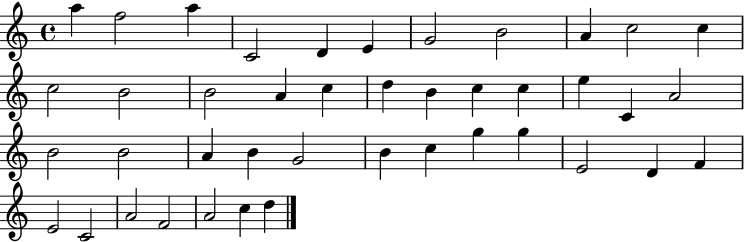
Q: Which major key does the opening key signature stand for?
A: C major